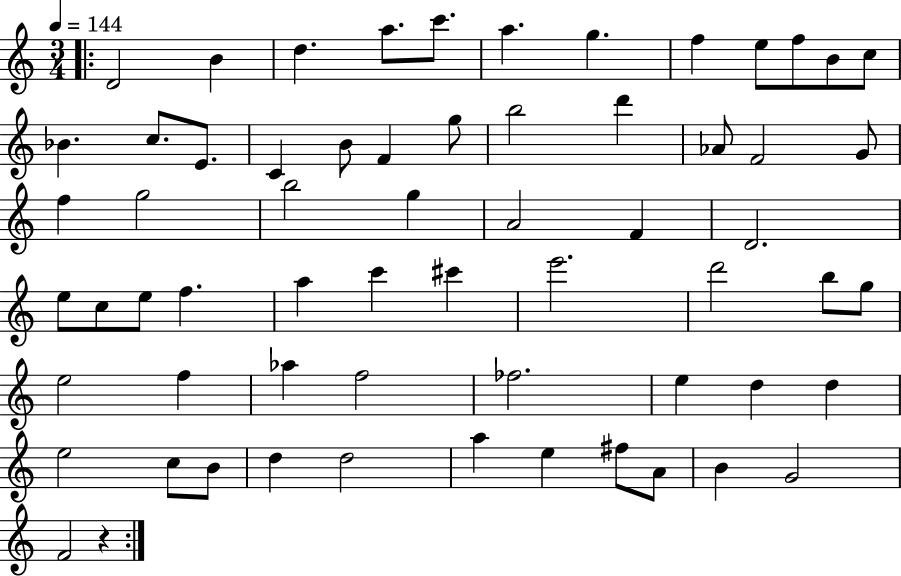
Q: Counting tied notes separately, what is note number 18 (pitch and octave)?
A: F4